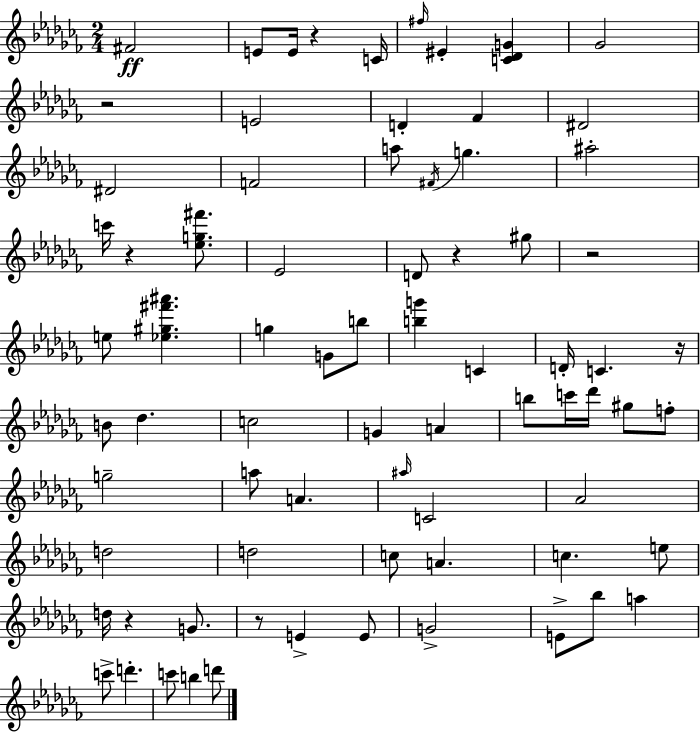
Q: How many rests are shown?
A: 8